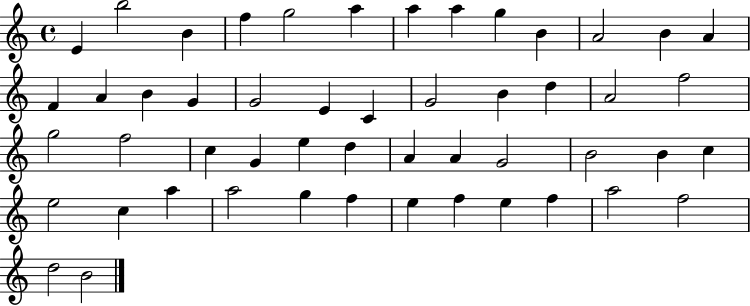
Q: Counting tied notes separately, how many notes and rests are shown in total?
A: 51